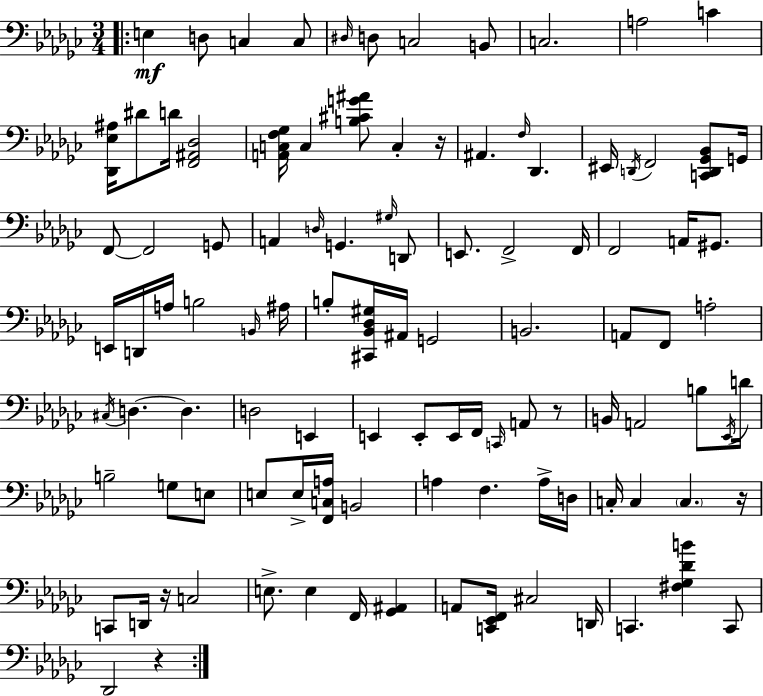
{
  \clef bass
  \numericTimeSignature
  \time 3/4
  \key ees \minor
  \repeat volta 2 { \bar ".|:" e4\mf d8 c4 c8 | \grace { dis16 } d8 c2 b,8 | c2. | a2 c'4 | \break <des, ees ais>16 dis'8 d'16 <f, ais, des>2 | <a, c f ges>16 c4 <b cis' g' ais'>8 c4-. r16 | ais,4. \grace { f16 } des,4. | eis,16 \acciaccatura { d,16 } f,2 <c, d, ges, bes,>8 g,16 | \break f,8~ f,2 g,8 | a,4 \grace { d16 } g,4. \grace { gis16 } d,8 | e,8. f,2-> f,16 | f,2 a,16 gis,8. | \break e,16 d,16 a16 b2 \grace { b,16 } ais16 | b8-. <cis, bes, des gis>16 ais,16 g,2 | b,2. | a,8 f,8 a2-. | \break \acciaccatura { cis16 } d4.~ d4. | d2 e,4 | e,4 e,8-. e,16 f,16 \grace { c,16 } a,8 r8 | b,16 a,2 b8 \acciaccatura { ees,16 } d'16 | \break b2-- g8 e8 | e8 e16-> <f, c a>16 b,2 | a4 f4. a16-> d16 | c16-. c4 \parenthesize c4. r16 | \break c,8 d,16 r16 c2 | e8.-> e4 f,16 <ges, ais,>4 | a,8 <c, ees, f,>16 cis2 d,16 | c,4. <fis ges des' b'>4 c,8 | \break des,2 r4 | }
}